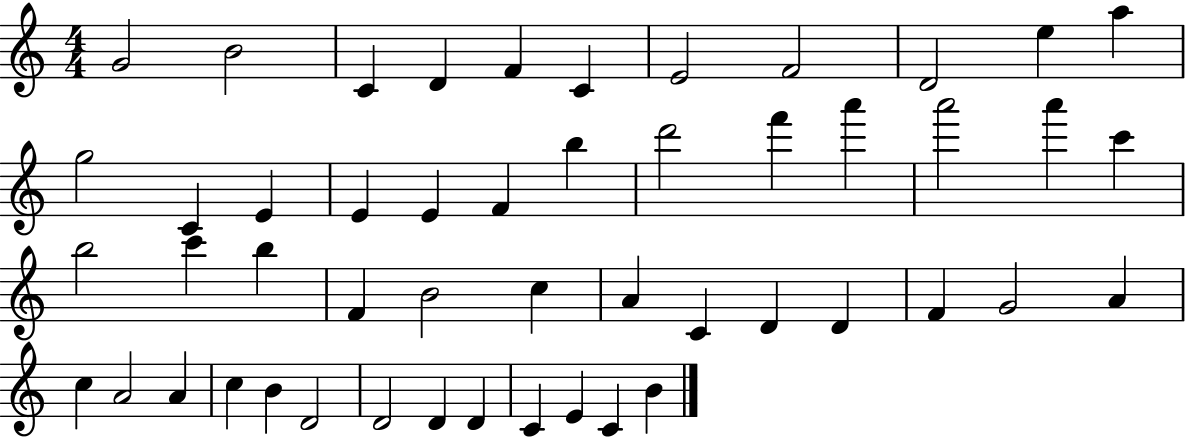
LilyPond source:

{
  \clef treble
  \numericTimeSignature
  \time 4/4
  \key c \major
  g'2 b'2 | c'4 d'4 f'4 c'4 | e'2 f'2 | d'2 e''4 a''4 | \break g''2 c'4 e'4 | e'4 e'4 f'4 b''4 | d'''2 f'''4 a'''4 | a'''2 a'''4 c'''4 | \break b''2 c'''4 b''4 | f'4 b'2 c''4 | a'4 c'4 d'4 d'4 | f'4 g'2 a'4 | \break c''4 a'2 a'4 | c''4 b'4 d'2 | d'2 d'4 d'4 | c'4 e'4 c'4 b'4 | \break \bar "|."
}